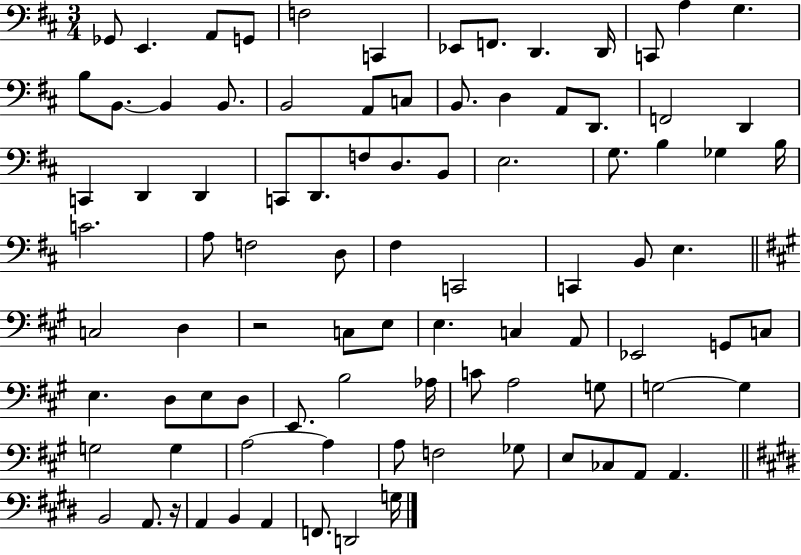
X:1
T:
M:3/4
L:1/8
K:D clef=bass
_G,, E,,3 A,, =G,, | =F,4 =C,,2 | _E,, =F,,3/2 D,,3 D,,/2 | =C,, A,2 G,3 |
B, B,,3/2- B,,2 B,,3/2 | B,,4 A,, =C, | B,,3/2 D,2 A,, D,,3/2 | =F,,4 D,,2 |
=C,,2 D,,2 D,,2 | =C,, D,,3/2 =F, D,3/2 B,, | E,6 | G,3/2 B,2 _G,2 B,/2 |
=C6 | A, =F,4 D, | F,2 =C,,4 | =C,,2 B,, E,3 ||
K:A clef=bass
=C,4 D,2 | z4 =C, E, | E,3 =C,2 A,, | _E,,4 =G,, =C, |
E,3 D, E, D, | E,,3/2 B,4 _A,/2 | =C A,4 =G, | =G,4- =G,2 |
=G,4 =G,2 | A,4- A,2 | A, =F,4 _G, | E, _C, A,, A,,3 ||
K:E clef=bass
B,,4 A,,3/2 z/2 | A,,2 B,,2 A,,2 | =F,,3/2 =D,,4 =G,/2 |]